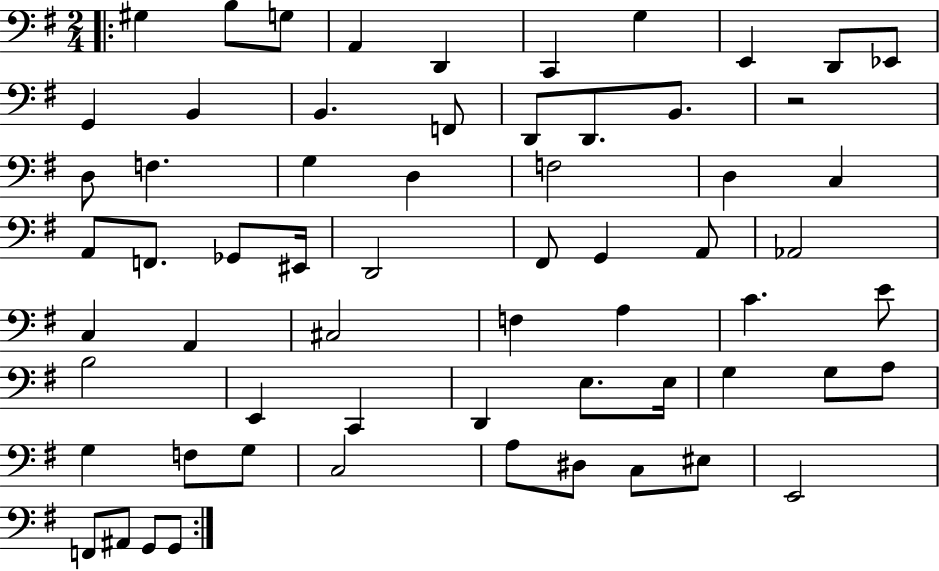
G#3/q B3/e G3/e A2/q D2/q C2/q G3/q E2/q D2/e Eb2/e G2/q B2/q B2/q. F2/e D2/e D2/e. B2/e. R/h D3/e F3/q. G3/q D3/q F3/h D3/q C3/q A2/e F2/e. Gb2/e E#2/s D2/h F#2/e G2/q A2/e Ab2/h C3/q A2/q C#3/h F3/q A3/q C4/q. E4/e B3/h E2/q C2/q D2/q E3/e. E3/s G3/q G3/e A3/e G3/q F3/e G3/e C3/h A3/e D#3/e C3/e E#3/e E2/h F2/e A#2/e G2/e G2/e